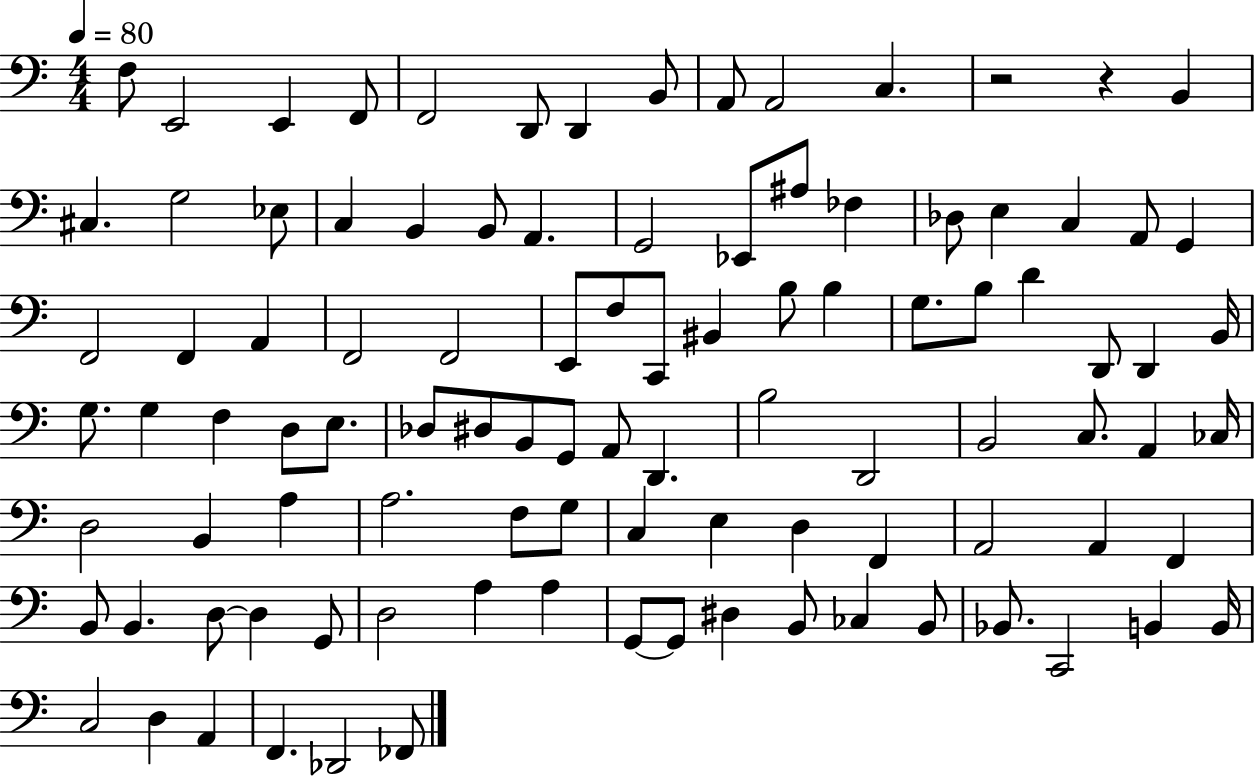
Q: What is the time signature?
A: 4/4